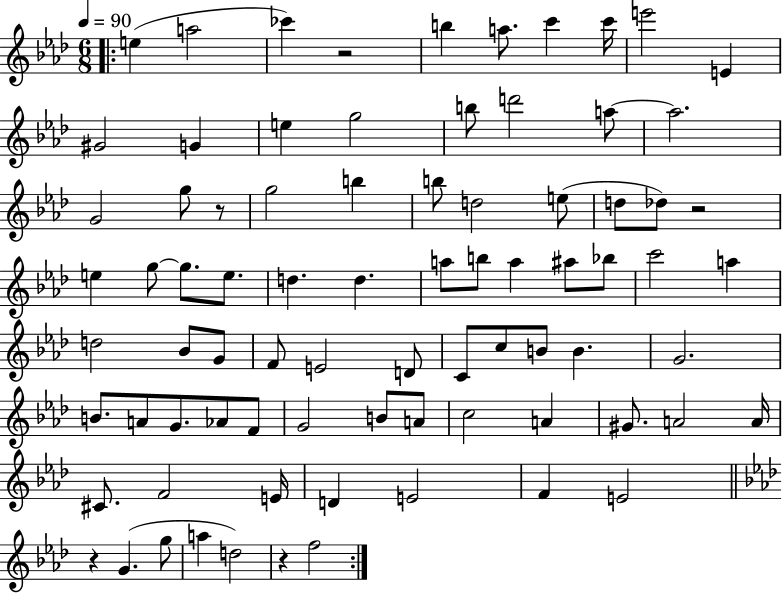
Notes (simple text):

E5/q A5/h Cb6/q R/h B5/q A5/e. C6/q C6/s E6/h E4/q G#4/h G4/q E5/q G5/h B5/e D6/h A5/e A5/h. G4/h G5/e R/e G5/h B5/q B5/e D5/h E5/e D5/e Db5/e R/h E5/q G5/e G5/e. E5/e. D5/q. D5/q. A5/e B5/e A5/q A#5/e Bb5/e C6/h A5/q D5/h Bb4/e G4/e F4/e E4/h D4/e C4/e C5/e B4/e B4/q. G4/h. B4/e. A4/e G4/e. Ab4/e F4/e G4/h B4/e A4/e C5/h A4/q G#4/e. A4/h A4/s C#4/e. F4/h E4/s D4/q E4/h F4/q E4/h R/q G4/q. G5/e A5/q D5/h R/q F5/h